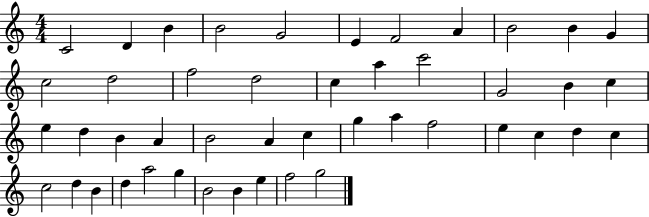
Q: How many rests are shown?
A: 0